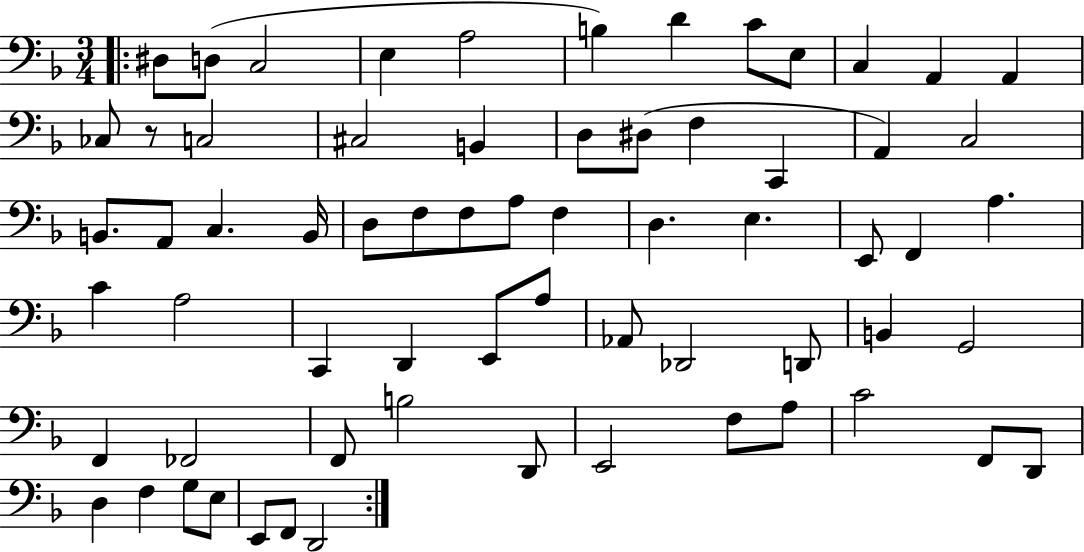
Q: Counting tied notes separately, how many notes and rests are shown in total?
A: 66